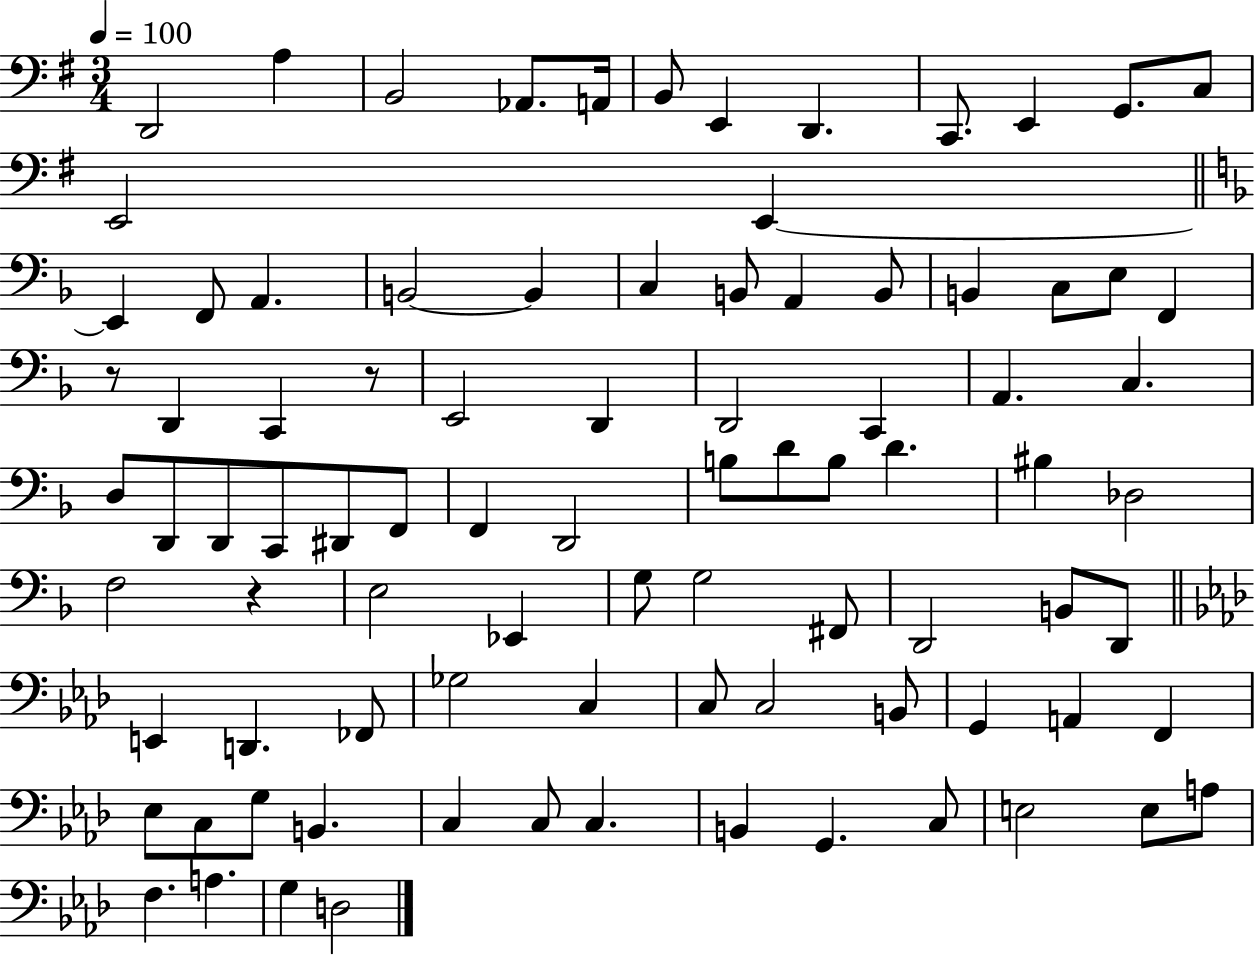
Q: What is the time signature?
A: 3/4